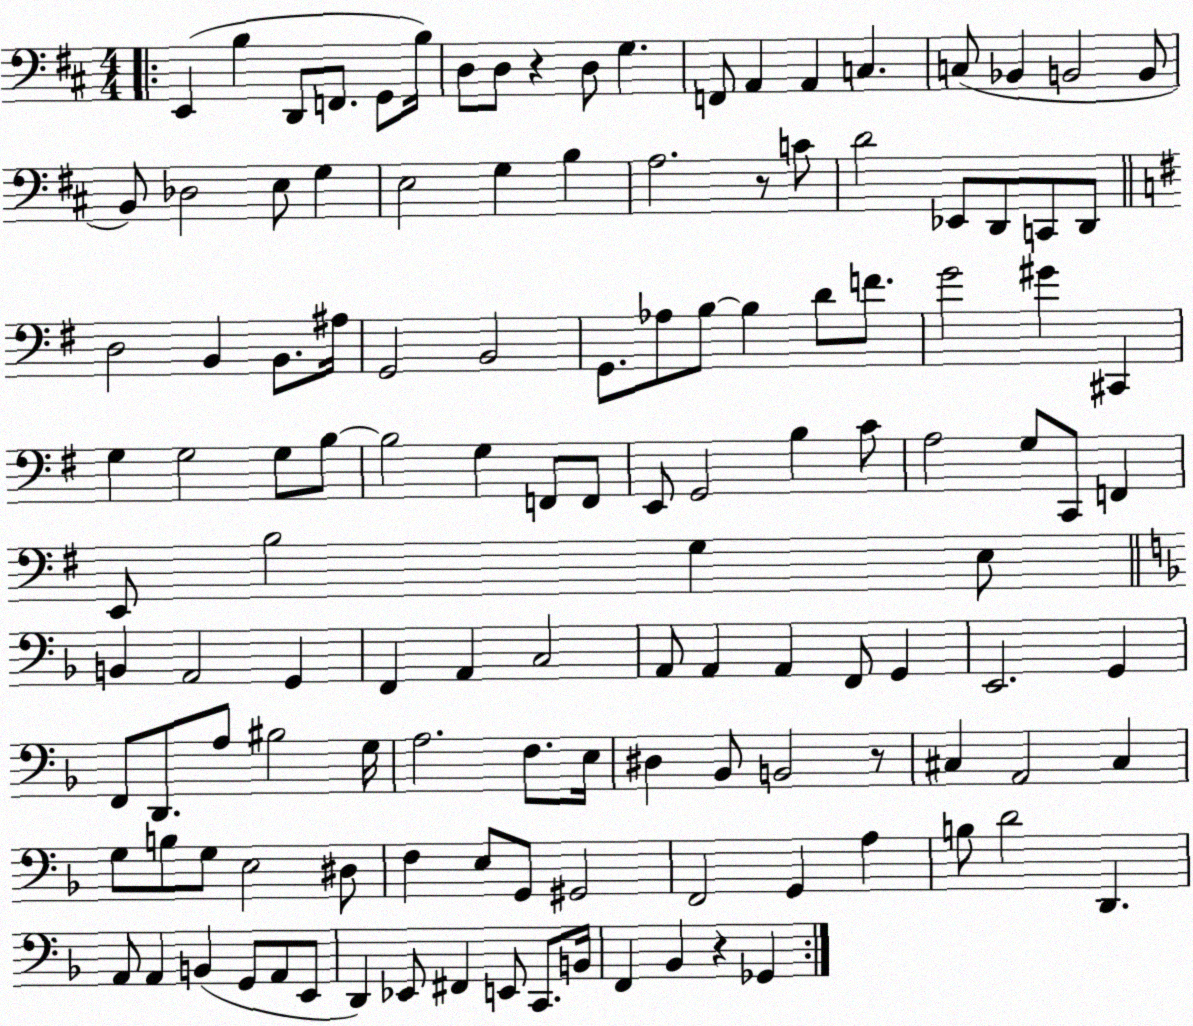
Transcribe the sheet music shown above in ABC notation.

X:1
T:
M:4/4
L:1/8
K:D clef=bass
|: (E,,2 B,2 D,, =F,,3/2 G,, B,/2) | D, D, z2 D, G,3 | =F,, A,,2 A,,2 =C,3 | (=C, _B,,2 =B,,4 =B,, |
B,,) _D,4 E, G,2 | E,4 G,2 B,2 | A,6 z =C | D4 _E,, D,, =C,, D,, ||
K:Em clef=bass
D,4 B,,2 B,,3/2 ^A,/2 | G,,4 B,,4 | G,,3/2 _A, B,- B,2 D =F3/2 | G4 ^G2 ^C,,2 |
G,2 G,4 G, B,- | B,4 G,2 =F,, =F,, | E,, G,,4 B,2 C | A,4 G, C,, =F,,2 |
E,, B,4 G,2 E, ||
K:F clef=bass
=B,,2 A,,4 G,,2 | F,,2 A,,2 C,4 | A,, A,,2 A,,2 F,, G,,2 | E,,6 G,,2 |
F,, D,,3/2 A, ^B,4 G,/2 | A,6 F,3/2 E,/2 | ^D,2 B,, =B,,4 z | ^C,2 A,,4 ^C,2 |
G, =B, G, E,4 ^D, | F,2 E, G,, ^G,,4 | F,,4 G,,2 A,2 | =B, D4 D,,3 |
A,, A,,2 (=B,,2 G,, A,, E,, | D,,2) _E,, ^F,,2 =E,, C,,3/2 =B,,/2 | F,,2 B,,2 z2 _G,,2 :|